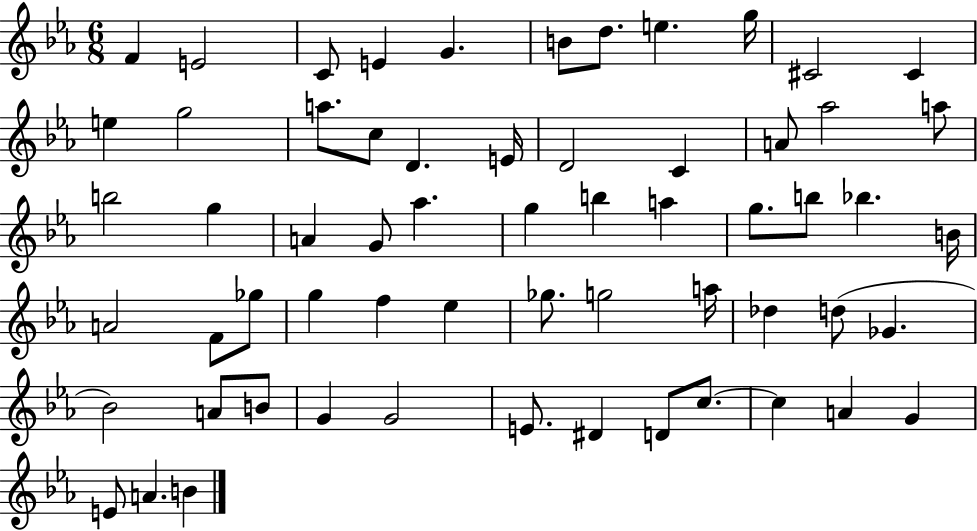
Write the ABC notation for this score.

X:1
T:
M:6/8
L:1/8
K:Eb
F2 =E4 | C =E2 G3 | =B d3/2 =e3 g/2 | ^C4 ^C2 |
=e2 g4 | =a3/2 c D3 =E/2 | D4 C2 | =A _a4 =a |
=b4 g2 | =A2 G _a3 | g2 =b2 =a2 | g3/2 =b _b3 =B/2 |
=A4 F _g | g2 f2 e2 | _g3/2 =g4 =a/2 | _d2 (=d _G3 |
B4) =A =B | G2 G4 | =E3/2 ^D2 =D c3/2- | c2 =A2 G2 |
=E =A3 =B2 |]